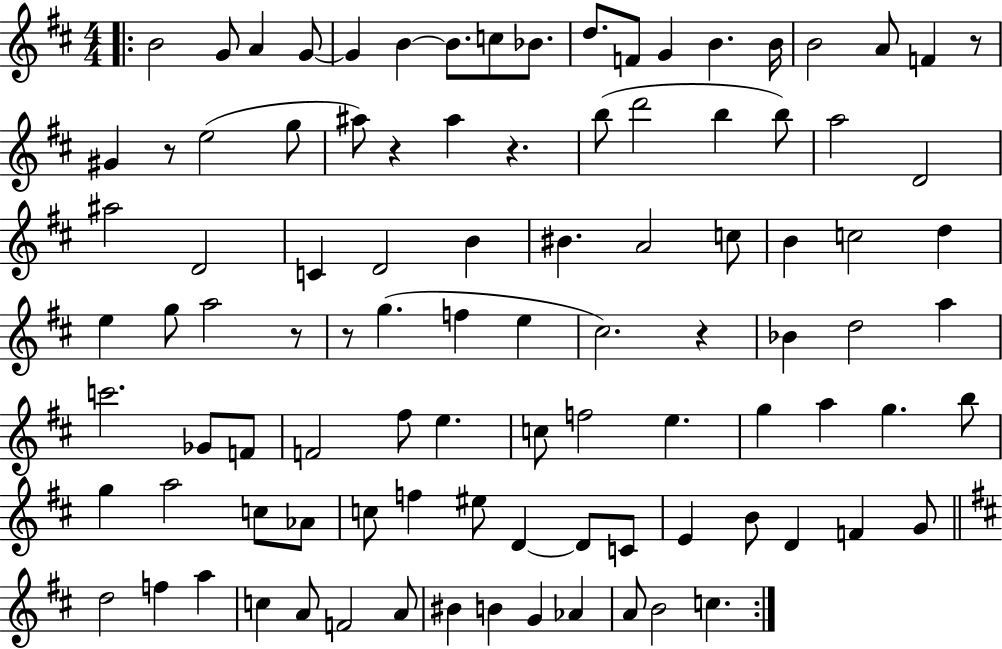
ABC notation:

X:1
T:
M:4/4
L:1/8
K:D
|: B4 G A2 G- | G2 B2- B3/2 =c _B3/2 | d3/2 =F G2 B3 B/2 | B4 A =F2 z |
^G2 z (e4 =g | ^a) z2 ^a2 z3 | (b d'4 b2 b) | a4 D4 |
^a4 D4 | =C2 D4 B2 | ^B3 A4 =c | B2 =c4 d2 |
e2 g a4 z | z (g3 =f2 e2 | c6) z2 | _B2 d4 a2 |
=c'6 _G =F | =F4 ^f e3 | =c =f4 e3 | g2 a2 g3 b |
g2 a4 =c _A | =c =f2 ^e D2- D =C | E2 B D2 =F2 G ||
K:D
d4 =f2 a2 | =c2 A =F4 A | ^B2 =B2 G2 _A2 | A B4 =c3 :|